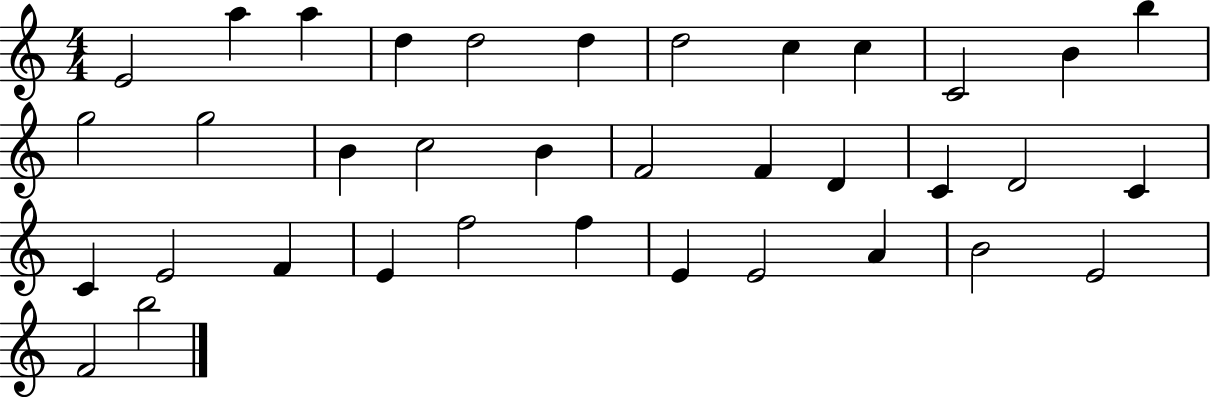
E4/h A5/q A5/q D5/q D5/h D5/q D5/h C5/q C5/q C4/h B4/q B5/q G5/h G5/h B4/q C5/h B4/q F4/h F4/q D4/q C4/q D4/h C4/q C4/q E4/h F4/q E4/q F5/h F5/q E4/q E4/h A4/q B4/h E4/h F4/h B5/h